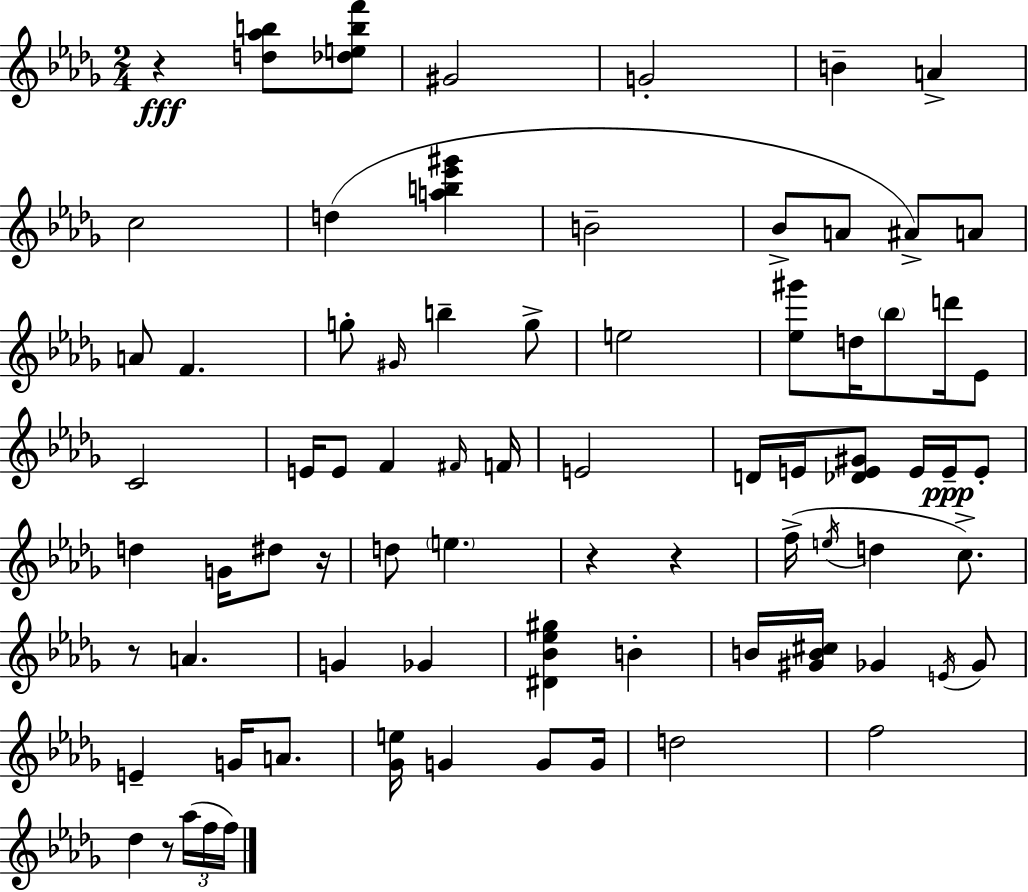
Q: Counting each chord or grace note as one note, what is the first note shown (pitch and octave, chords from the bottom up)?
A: [D5,Ab5,B5]